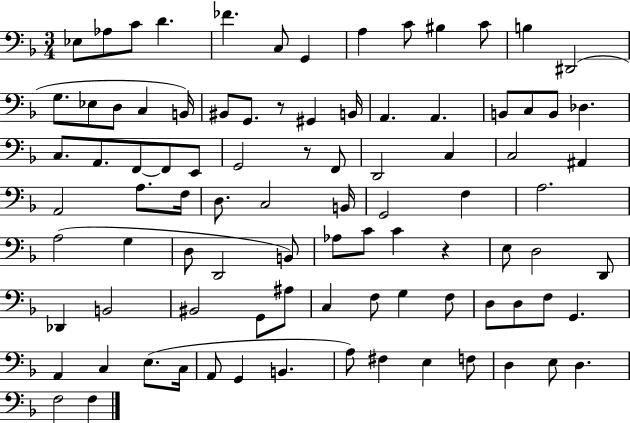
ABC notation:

X:1
T:
M:3/4
L:1/8
K:F clef=bass
_E, _A, C D3 | _F3 C, G,,2 | A,2 C ^B,2 C | =B,2 (^D,,4 |
G,3/2 _E, D, C,2 =B,,/2) | ^B,, G,,3/2 z ^G,,2 =B,,/2 | A,,3 A,,3 | =B,, C, =B,, _D,3 |
C,3/2 A,,3/2 F,,- F,, E,, | G,,4 z F,, | D,,4 C,2 | C,4 ^A,,2 |
A,,4 A,3/2 F,/2 | D,3/2 C,4 =B,,/2 | G,,4 F,2 | A,6 |
(A,4 G,2 | D, D,,4 =B,,) | _A, C C2 z2 | E, D,4 D,, |
_D,,2 =B,,4 | ^B,,4 G,, ^A, | C,2 F, G,2 F, | D, D, F, G,,3 |
A,,2 C,2 (E,3/2 C,/2 | A,, G,,2 =B,,3 | A,) ^F,2 E,2 =F, | D,2 E, D,3 |
F,4 F,2 |]